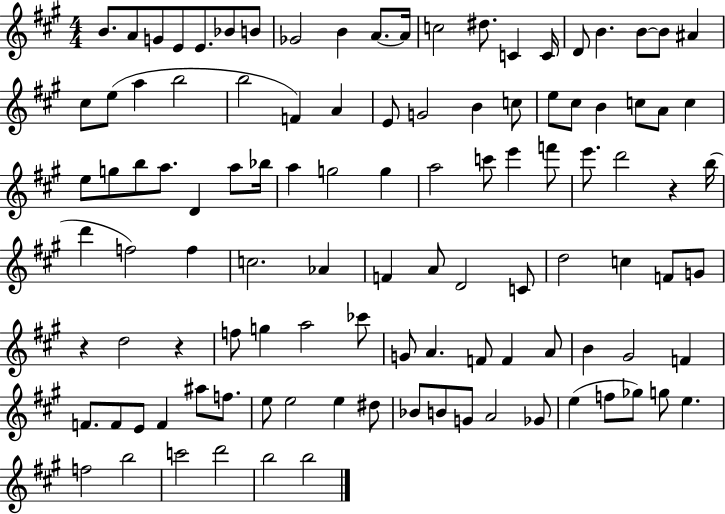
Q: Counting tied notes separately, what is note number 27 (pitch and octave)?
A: A4